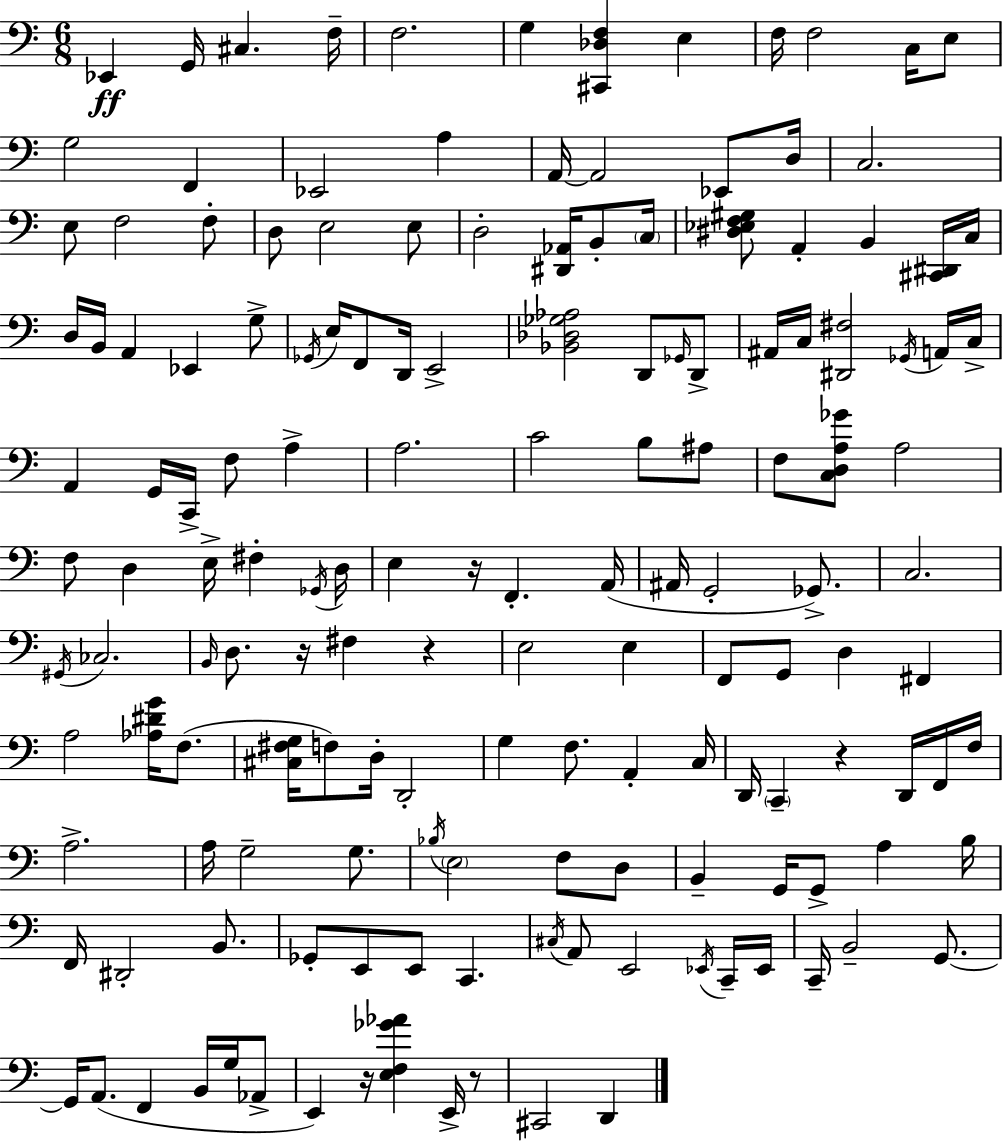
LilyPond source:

{
  \clef bass
  \numericTimeSignature
  \time 6/8
  \key c \major
  ees,4\ff g,16 cis4. f16-- | f2. | g4 <cis, des f>4 e4 | f16 f2 c16 e8 | \break g2 f,4 | ees,2 a4 | a,16~ a,2 ees,8 d16 | c2. | \break e8 f2 f8-. | d8 e2 e8 | d2-. <dis, aes,>16 b,8-. \parenthesize c16 | <dis ees f gis>8 a,4-. b,4 <cis, dis,>16 c16 | \break d16 b,16 a,4 ees,4 g8-> | \acciaccatura { ges,16 } e16 f,8 d,16 e,2-> | <bes, des ges aes>2 d,8 \grace { ges,16 } d,8-> | ais,16 c16 <dis, fis>2 \acciaccatura { ges,16 } a,16 c16-> | \break a,4 g,16 c,16-> f8 a4-> | a2. | c'2 b8 ais8 | f8 <c d a ges'>8 a2 | \break f8 d4 e16-> fis4-. \acciaccatura { ges,16 } d16 | e4 r16 f,4.-. a,16( | ais,16 g,2-. ges,8.->) | c2. | \break \acciaccatura { gis,16 } ces2. | \grace { b,16 } d8. r16 fis4 r4 | e2 e4 | f,8 g,8 d4 fis,4 | \break a2 <aes dis' g'>16 f8.( | <cis fis g>16 f8) d16-. d,2-. | g4 f8. a,4-. c16 | d,16 \parenthesize c,4-- r4 d,16 f,16 f16 | \break a2.-> | a16 g2-- g8. | \acciaccatura { bes16 } \parenthesize e2 f8 d8 | b,4-- g,16 g,8-> a4 b16 | \break f,16 dis,2-. b,8. | ges,8-. e,8 e,8 c,4. | \acciaccatura { cis16 } a,8 e,2 \acciaccatura { ees,16 } c,16-- ees,16 | c,16-- b,2-- g,8.~ | \break g,16 a,8.( f,4 b,16 g16 aes,8-> | e,4) r16 <e f ges' aes'>4 e,16-> r8 | cis,2 d,4 | \bar "|."
}